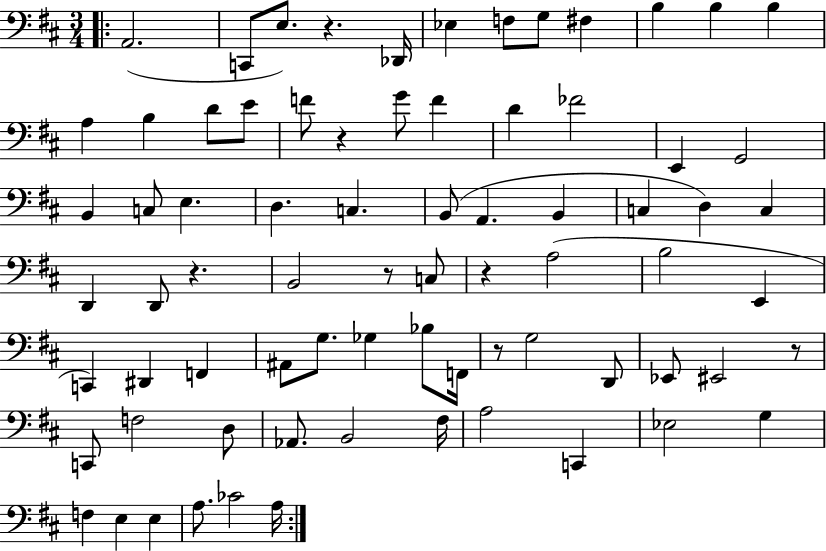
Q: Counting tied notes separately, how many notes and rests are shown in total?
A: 75